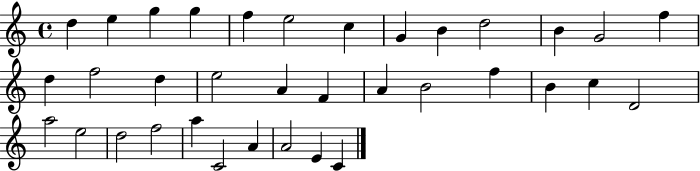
D5/q E5/q G5/q G5/q F5/q E5/h C5/q G4/q B4/q D5/h B4/q G4/h F5/q D5/q F5/h D5/q E5/h A4/q F4/q A4/q B4/h F5/q B4/q C5/q D4/h A5/h E5/h D5/h F5/h A5/q C4/h A4/q A4/h E4/q C4/q